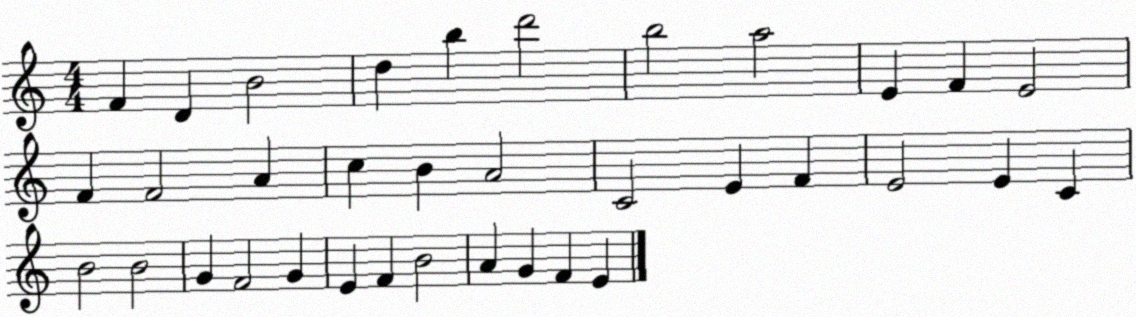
X:1
T:
M:4/4
L:1/8
K:C
F2 D2 B4 | d2 b2 d'4 | b4 a4 | E2 F2 E4 |
F2 F4 A2 | c2 B2 A4 | C4 E2 F2 | E4 E2 C2 |
B4 B4 | G2 F4 G2 | E2 F2 B4 | A2 G2 F2 E2 |]